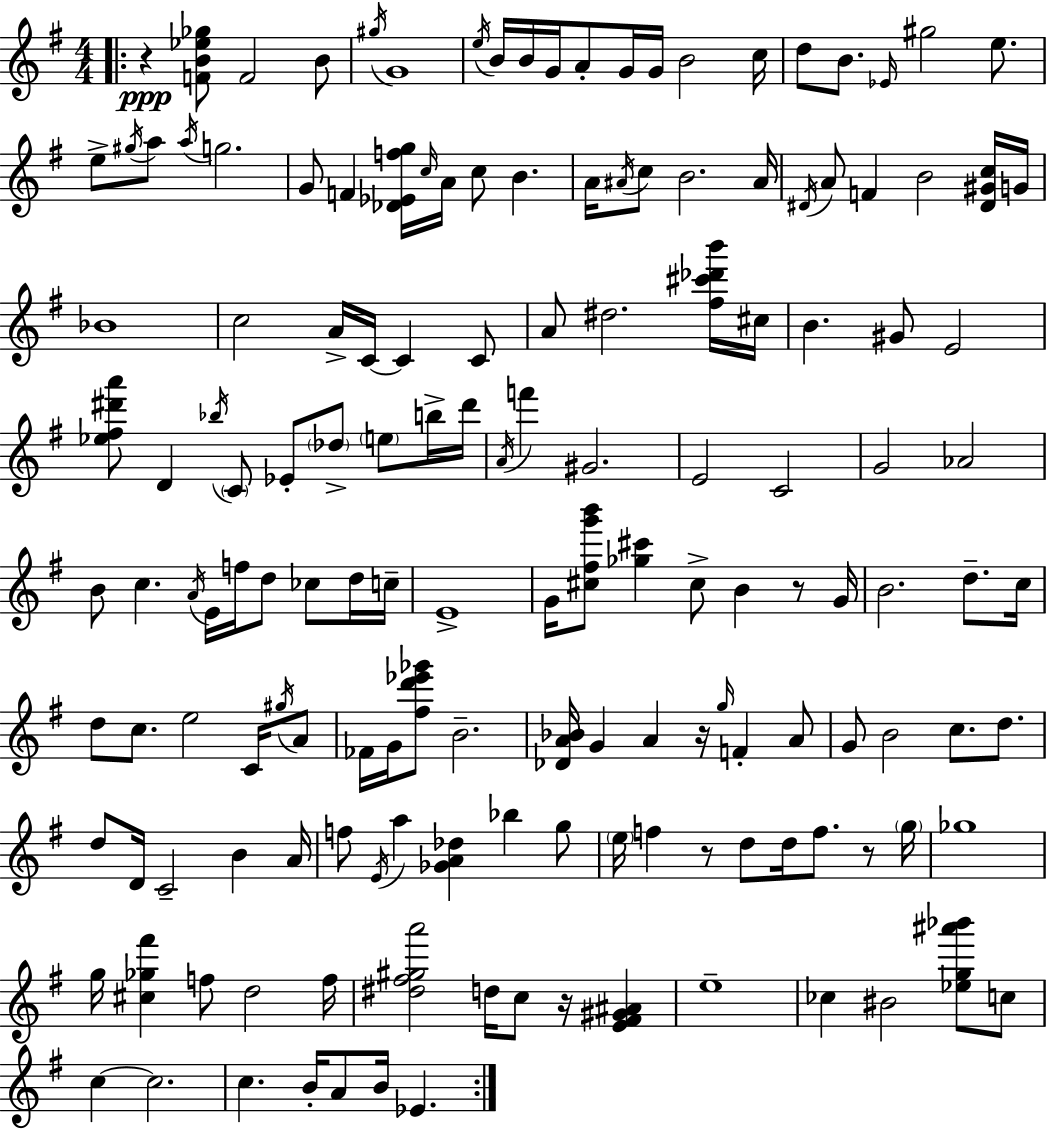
{
  \clef treble
  \numericTimeSignature
  \time 4/4
  \key e \minor
  \repeat volta 2 { \bar ".|:" r4\ppp <f' b' ees'' ges''>8 f'2 b'8 | \acciaccatura { gis''16 } g'1 | \acciaccatura { e''16 } b'16 b'16 g'16 a'8-. g'16 g'16 b'2 c''16 | d''8 b'8. \grace { ees'16 } gis''2 e''8. | \break e''8-> \acciaccatura { gis''16 } a''8 \acciaccatura { a''16 } g''2. | g'8 f'4 <des' ees' f'' g''>16 \grace { c''16 } a'16 c''8 b'4. | a'16 \acciaccatura { ais'16 } c''8 b'2. ais'16 | \acciaccatura { dis'16 } a'8 f'4 b'2 <dis' gis' c''>16 g'16 | \break bes'1 | c''2 a'16-> c'16~ c'4 c'8 | a'8 dis''2. <fis'' cis''' des''' b'''>16 cis''16 | b'4. gis'8 e'2 | \break <ees'' fis'' dis''' a'''>8 d'4 \acciaccatura { bes''16 } \parenthesize c'8 ees'8-. \parenthesize des''8-> \parenthesize e''8 b''16-> dis'''16 | \acciaccatura { a'16 } f'''4 gis'2. | e'2 c'2 | g'2 aes'2 | \break b'8 c''4. \acciaccatura { a'16 } e'16 f''16 d''8 ces''8 d''16 c''16-- | e'1-> | g'16 <cis'' fis'' g''' b'''>8 <ges'' cis'''>4 cis''8-> b'4 r8 g'16 | b'2. d''8.-- c''16 | \break d''8 c''8. e''2 c'16 \acciaccatura { gis''16 } a'8 | fes'16 g'16 <fis'' d''' ees''' ges'''>8 b'2.-- | <des' a' bes'>16 g'4 a'4 r16 \grace { g''16 } f'4-. a'8 | g'8 b'2 c''8. d''8. | \break d''8 d'16 c'2-- b'4 a'16 | f''8 \acciaccatura { e'16 } a''4 <ges' a' des''>4 bes''4 g''8 | \parenthesize e''16 f''4 r8 d''8 d''16 f''8. r8 \parenthesize g''16 | ges''1 | \break g''16 <cis'' ges'' fis'''>4 f''8 d''2 f''16 | <dis'' fis'' gis'' a'''>2 d''16 c''8 r16 <e' fis' gis' ais'>4 | e''1-- | ces''4 bis'2 <ees'' g'' ais''' bes'''>8 c''8 | \break c''4~ c''2. | c''4. b'16-. a'8 b'16 ees'4. | }
}